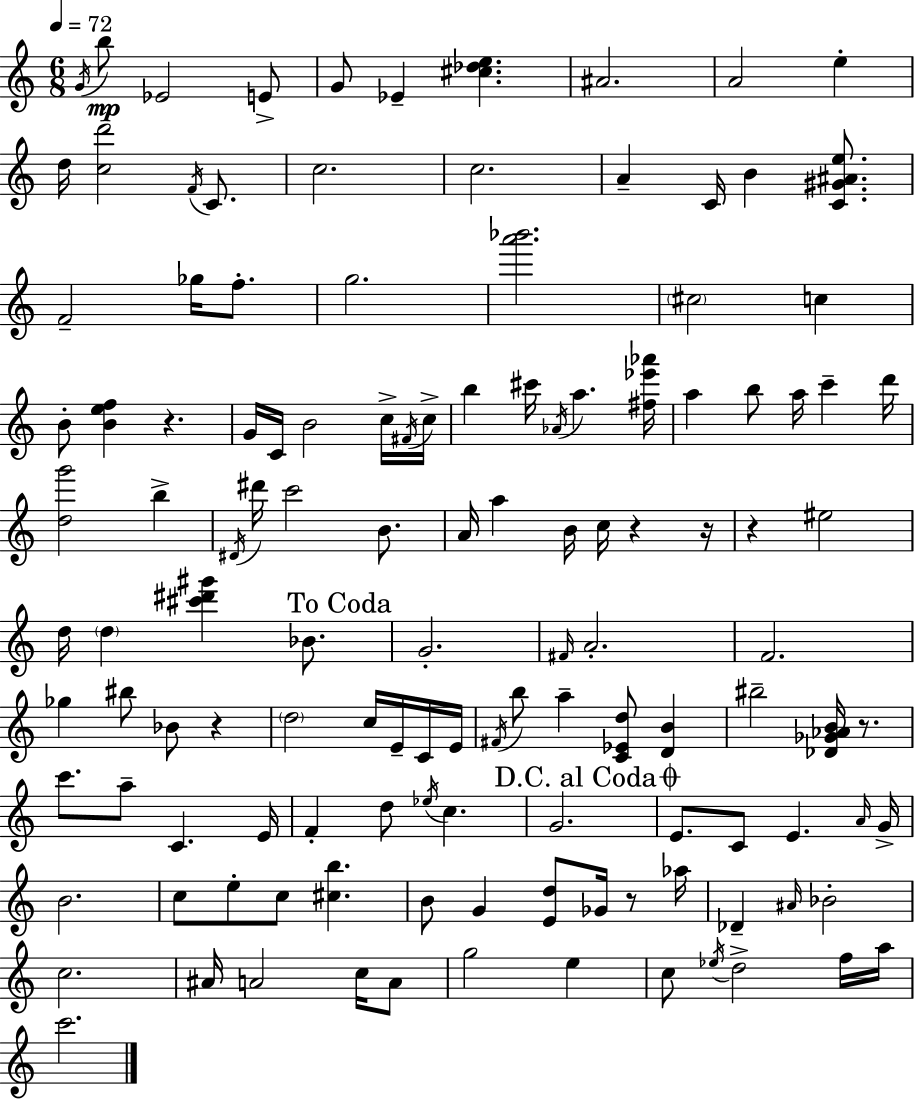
{G4/s} B5/e Eb4/h E4/e G4/e Eb4/q [C#5,Db5,E5]/q. A#4/h. A4/h E5/q D5/s [C5,D6]/h {F4/s} C4/e. C5/h. C5/h. A4/q C4/s B4/q [C4,G#4,A#4,E5]/e. F4/h Gb5/s F5/e. G5/h. [A6,Bb6]/h. C#5/h C5/q B4/e [B4,E5,F5]/q R/q. G4/s C4/s B4/h C5/s {F#4/s} C5/s B5/q C#6/s {Ab4/s} A5/q. [F#5,Eb6,Ab6]/s A5/q B5/e A5/s C6/q D6/s [D5,G6]/h B5/q {D#4/s} D#6/s C6/h B4/e. A4/s A5/q B4/s C5/s R/q R/s R/q E#5/h D5/s D5/q [C#6,D#6,G#6]/q Bb4/e. G4/h. {F#4/s} A4/h. F4/h. Gb5/q B#5/e Bb4/e R/q D5/h C5/s E4/s C4/s E4/s {F#4/s} B5/e A5/q [C4,Eb4,D5]/e [D4,B4]/q B#5/h [Db4,Gb4,Ab4,B4]/s R/e. C6/e. A5/e C4/q. E4/s F4/q D5/e {Eb5/s} C5/q. G4/h. E4/e. C4/e E4/q. {A4/s} G4/s B4/h. C5/e E5/e C5/e [C#5,B5]/q. B4/e G4/q [E4,D5]/e Gb4/s R/e Ab5/s Db4/q {A#4/s} Bb4/h C5/h. A#4/s A4/h C5/s A4/e G5/h E5/q C5/e {Eb5/s} D5/h F5/s A5/s C6/h.